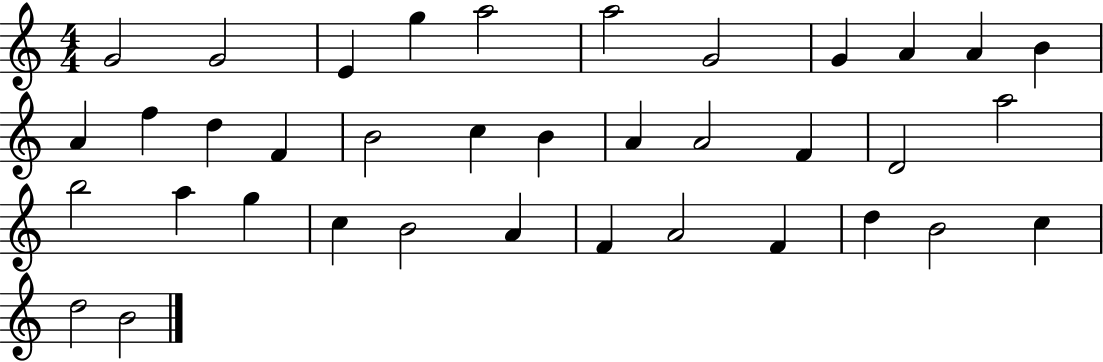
G4/h G4/h E4/q G5/q A5/h A5/h G4/h G4/q A4/q A4/q B4/q A4/q F5/q D5/q F4/q B4/h C5/q B4/q A4/q A4/h F4/q D4/h A5/h B5/h A5/q G5/q C5/q B4/h A4/q F4/q A4/h F4/q D5/q B4/h C5/q D5/h B4/h